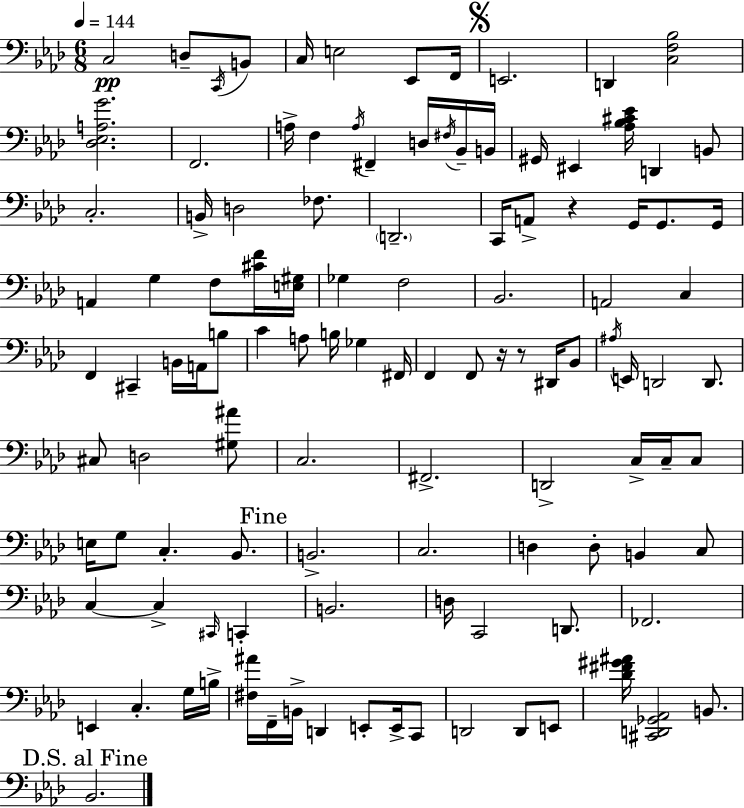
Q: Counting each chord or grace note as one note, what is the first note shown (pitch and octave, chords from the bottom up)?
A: C3